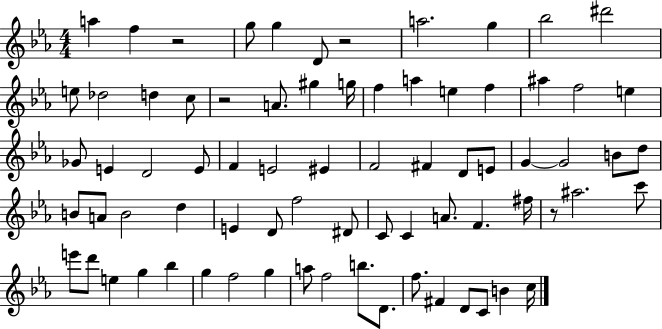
{
  \clef treble
  \numericTimeSignature
  \time 4/4
  \key ees \major
  a''4 f''4 r2 | g''8 g''4 d'8 r2 | a''2. g''4 | bes''2 dis'''2 | \break e''8 des''2 d''4 c''8 | r2 a'8. gis''4 g''16 | f''4 a''4 e''4 f''4 | ais''4 f''2 e''4 | \break ges'8 e'4 d'2 e'8 | f'4 e'2 eis'4 | f'2 fis'4 d'8 e'8 | g'4~ g'2 b'8 d''8 | \break b'8 a'8 b'2 d''4 | e'4 d'8 f''2 dis'8 | c'8 c'4 a'8. f'4. fis''16 | r8 ais''2. c'''8 | \break e'''8 d'''8 e''4 g''4 bes''4 | g''4 f''2 g''4 | a''8 f''2 b''8. d'8. | f''8. fis'4 d'8 c'8 b'4 c''16 | \break \bar "|."
}